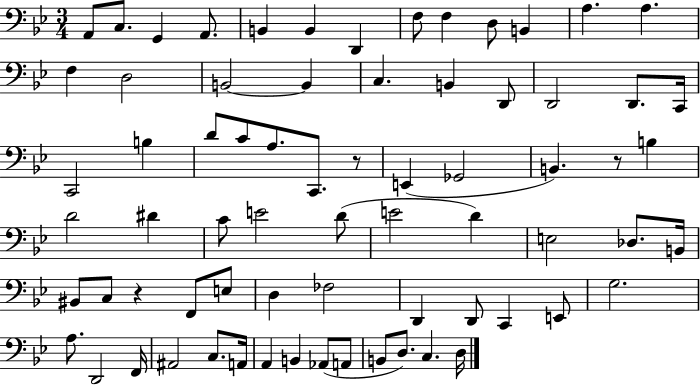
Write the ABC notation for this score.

X:1
T:
M:3/4
L:1/8
K:Bb clef=bass
A,, C,3/2 G,,2 A,,3/2 | =B,,2 =B,,2 D,,2 | F, F,2 D, =B,,2 | A,3 A,3 |
F,2 D,4 | =B,,4- =B,,2 | C,3 =B,,2 D,, | D,,4 D,,3/2 C,,/2 |
C,,4 =B,2 | D C A,3/2 C,,3/2 z | (=E,,2 _G,,4 | =B,,3) z =B,2 |
D4 ^D2 | C =E4 (D | =E4 D2) | =E,4 _D,3/2 =B,,/2 |
^B,, C, z2 F,, =E, | D,2 _F,4 | D,,2 D,, C,,2 =E,, | G,6 |
A,3/2 D,,4 F,,/2 | ^A,,4 C,3/2 =A,,/2 | A,,2 =B,,2 (_A,, =A,, | =B,, D,3/2) C,3 D,/2 |]